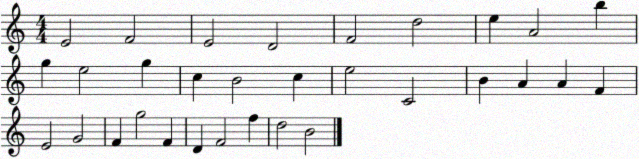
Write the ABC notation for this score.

X:1
T:
M:4/4
L:1/8
K:C
E4 F4 | E4 D4 | F4 d4 | e2 A4 b2 |
g2 e4 g2 | c2 B4 c2 | e4 C4 | B2 A2 A2 F2 |
E4 G4 | F2 g4 F2 | D2 F4 f2 | d4 B4 |]